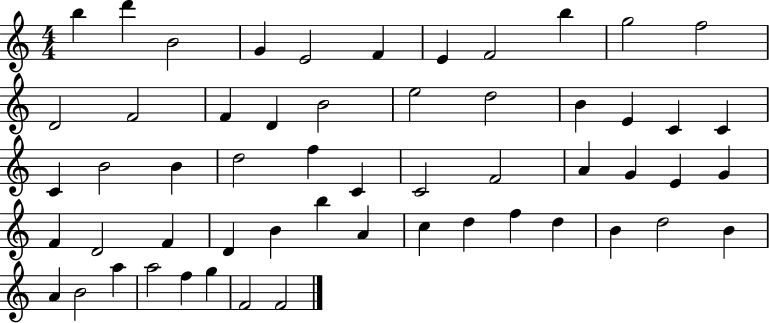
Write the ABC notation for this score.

X:1
T:
M:4/4
L:1/8
K:C
b2 d'2 B4 | G2 E4 F2 | E2 F4 b2 | g4 f4 |
D4 F4 | F2 D2 B4 | e4 d4 | B2 E2 C2 C2 |
C2 B4 B2 | d4 f2 C2 | C4 F4 | A2 G2 E2 G2 |
F2 D4 F2 | D2 B2 b2 A2 | c2 d2 f2 d2 | B2 d4 B2 |
A2 B4 a2 | a4 f2 g2 | F4 F4 |]